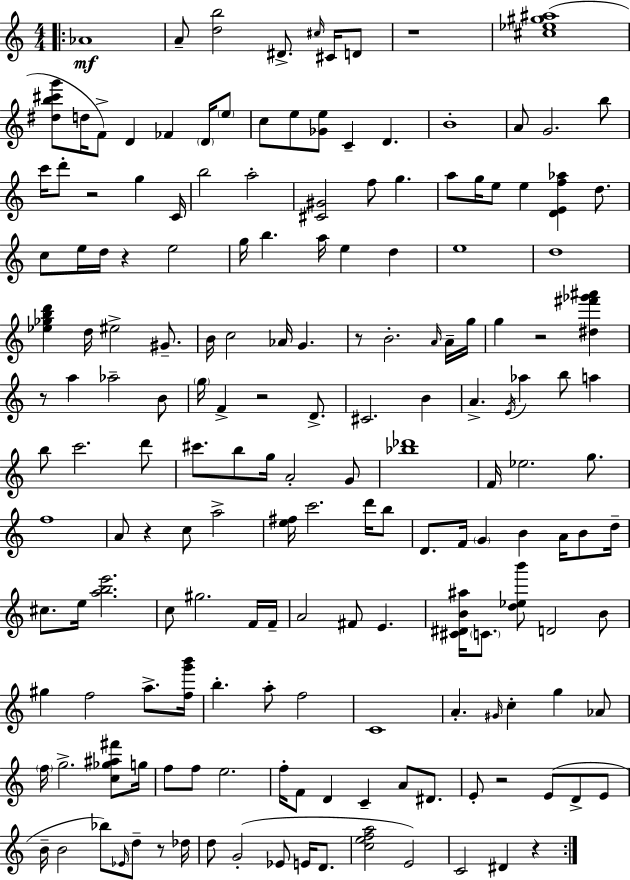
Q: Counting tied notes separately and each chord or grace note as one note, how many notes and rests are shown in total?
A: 175